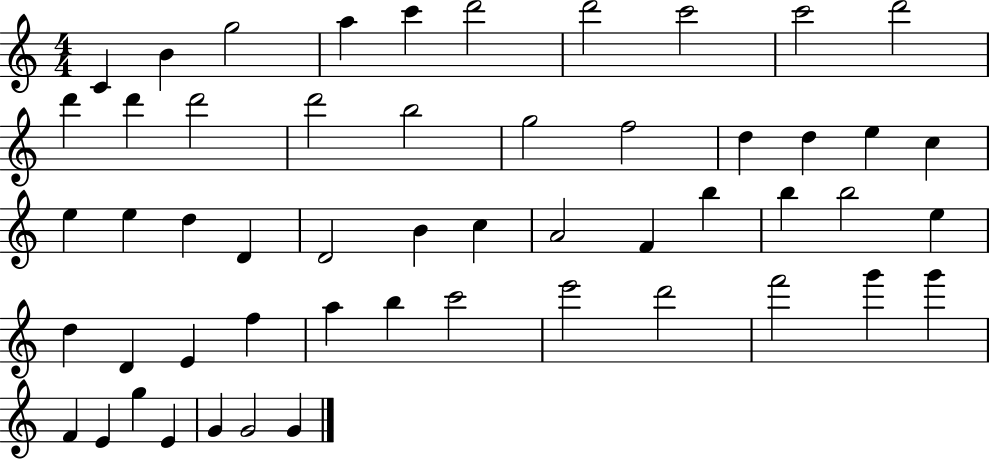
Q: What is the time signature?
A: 4/4